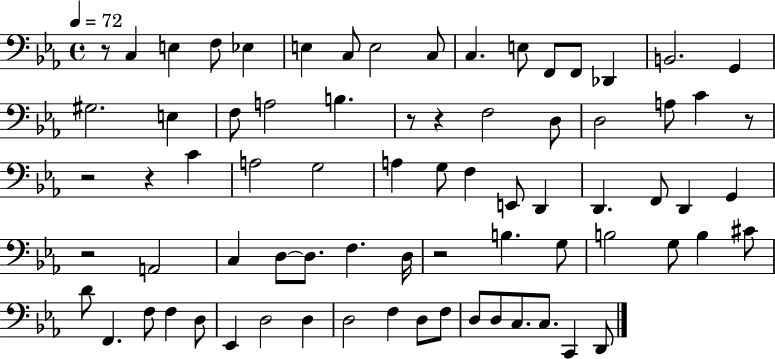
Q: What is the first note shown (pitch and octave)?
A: C3